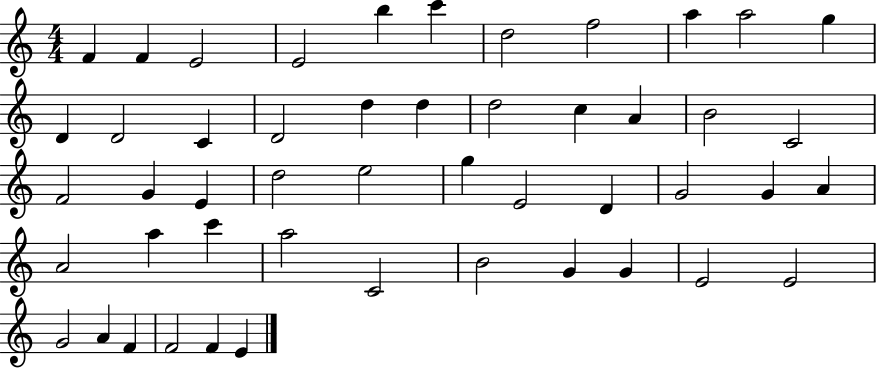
{
  \clef treble
  \numericTimeSignature
  \time 4/4
  \key c \major
  f'4 f'4 e'2 | e'2 b''4 c'''4 | d''2 f''2 | a''4 a''2 g''4 | \break d'4 d'2 c'4 | d'2 d''4 d''4 | d''2 c''4 a'4 | b'2 c'2 | \break f'2 g'4 e'4 | d''2 e''2 | g''4 e'2 d'4 | g'2 g'4 a'4 | \break a'2 a''4 c'''4 | a''2 c'2 | b'2 g'4 g'4 | e'2 e'2 | \break g'2 a'4 f'4 | f'2 f'4 e'4 | \bar "|."
}